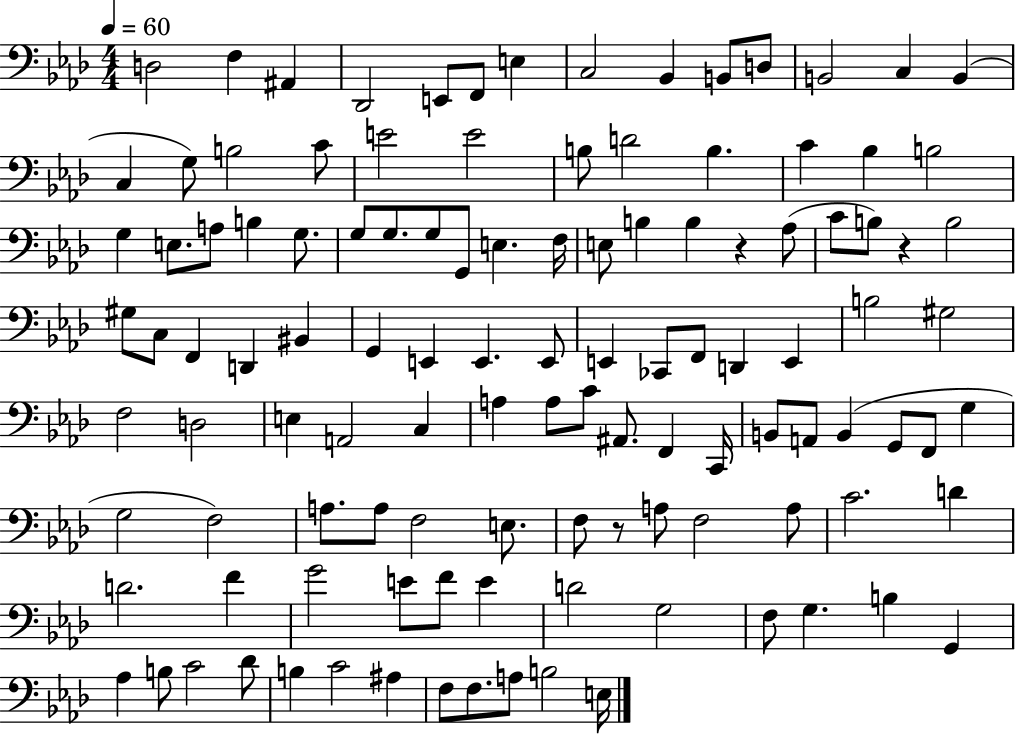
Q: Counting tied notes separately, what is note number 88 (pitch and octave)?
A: C4